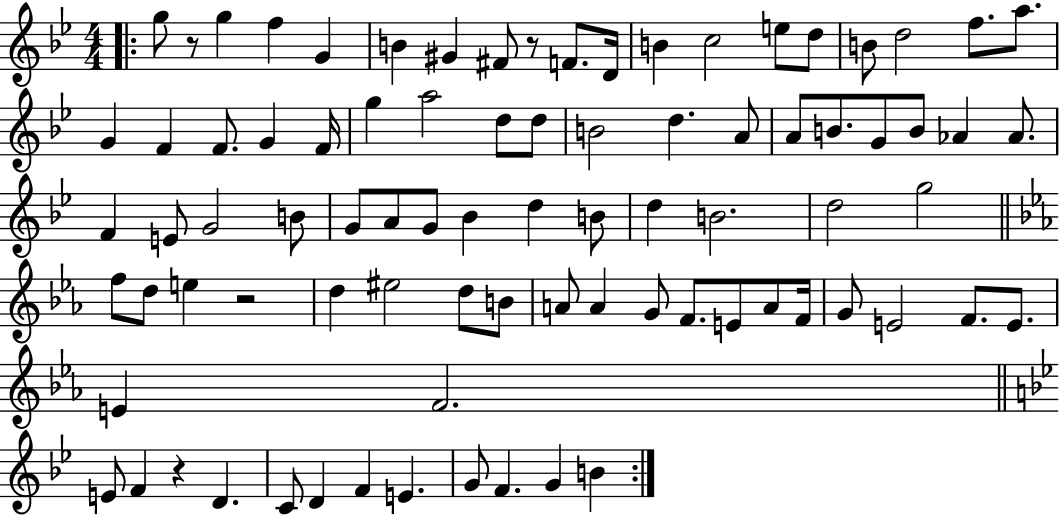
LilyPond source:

{
  \clef treble
  \numericTimeSignature
  \time 4/4
  \key bes \major
  \repeat volta 2 { \bar ".|:" g''8 r8 g''4 f''4 g'4 | b'4 gis'4 fis'8 r8 f'8. d'16 | b'4 c''2 e''8 d''8 | b'8 d''2 f''8. a''8. | \break g'4 f'4 f'8. g'4 f'16 | g''4 a''2 d''8 d''8 | b'2 d''4. a'8 | a'8 b'8. g'8 b'8 aes'4 aes'8. | \break f'4 e'8 g'2 b'8 | g'8 a'8 g'8 bes'4 d''4 b'8 | d''4 b'2. | d''2 g''2 | \break \bar "||" \break \key ees \major f''8 d''8 e''4 r2 | d''4 eis''2 d''8 b'8 | a'8 a'4 g'8 f'8. e'8 a'8 f'16 | g'8 e'2 f'8. e'8. | \break e'4 f'2. | \bar "||" \break \key bes \major e'8 f'4 r4 d'4. | c'8 d'4 f'4 e'4. | g'8 f'4. g'4 b'4 | }
}